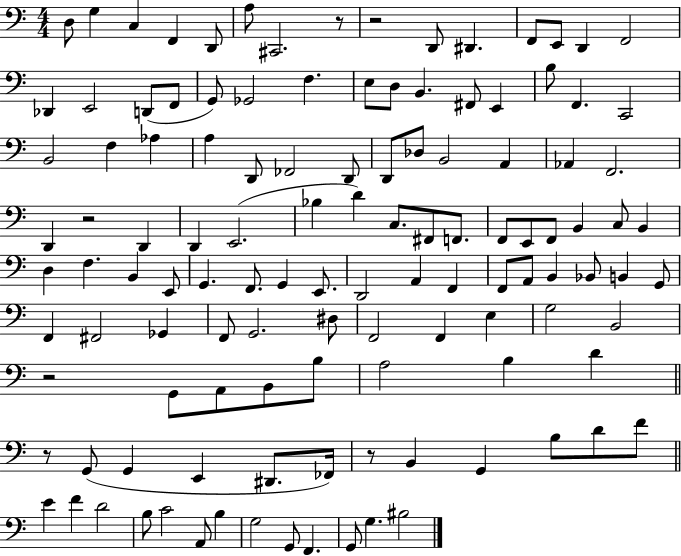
D3/e G3/q C3/q F2/q D2/e A3/e C#2/h. R/e R/h D2/e D#2/q. F2/e E2/e D2/q F2/h Db2/q E2/h D2/e F2/e G2/e Gb2/h F3/q. E3/e D3/e B2/q. F#2/e E2/q B3/e F2/q. C2/h B2/h F3/q Ab3/q A3/q D2/e Fb2/h D2/e D2/e Db3/e B2/h A2/q Ab2/q F2/h. D2/q R/h D2/q D2/q E2/h. Bb3/q D4/q C3/e. F#2/e F2/e. F2/e E2/e F2/e B2/q C3/e B2/q D3/q F3/q. B2/q E2/e G2/q. F2/e. G2/q E2/e. D2/h A2/q F2/q F2/e A2/e B2/q Bb2/e B2/q G2/e F2/q F#2/h Gb2/q F2/e G2/h. D#3/e F2/h F2/q E3/q G3/h B2/h R/h G2/e A2/e B2/e B3/e A3/h B3/q D4/q R/e G2/e G2/q E2/q D#2/e. Fb2/s R/e B2/q G2/q B3/e D4/e F4/e E4/q F4/q D4/h B3/e C4/h A2/e B3/q G3/h G2/e F2/q. G2/e G3/q. B#3/h